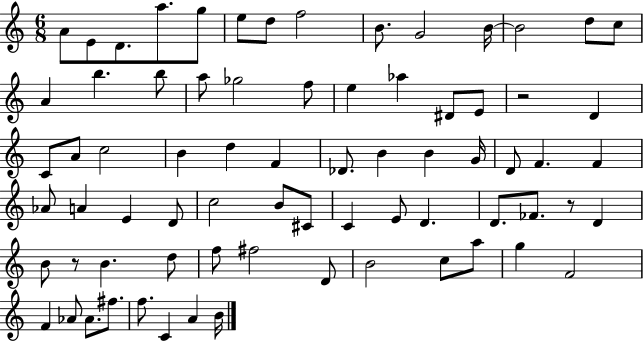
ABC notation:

X:1
T:
M:6/8
L:1/8
K:C
A E D3/2 a3/2 g | e d f4 | B3/2 G4 B/2- | B4 d c |
A2 b3 b | a _g4 f | e2 _a2 ^D E | z4 D2 |
C A c4 | B2 d2 F2 | _D3/2 B2 B2 G/2 | D F3 F2 |
_A =A2 E2 D | c4 B ^C | C2 E D3 | D3/2 _F3/2 z D2 |
B z B3 d | f ^f4 D | B4 c a | g2 F4 |
F2 _A _A3/2 ^f3/2 | f3/2 C2 A2 B/2 |]